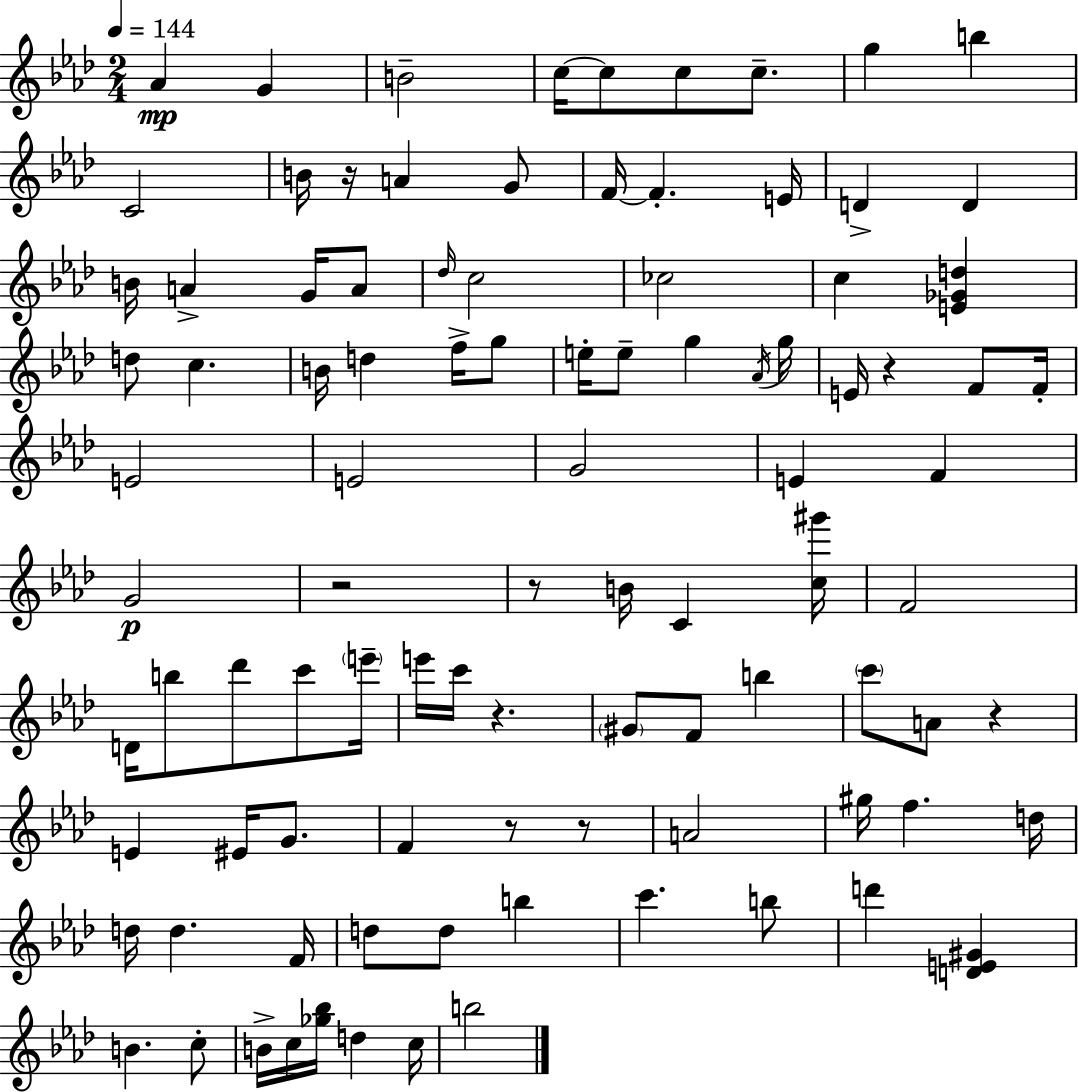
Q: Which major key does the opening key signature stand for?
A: Ab major